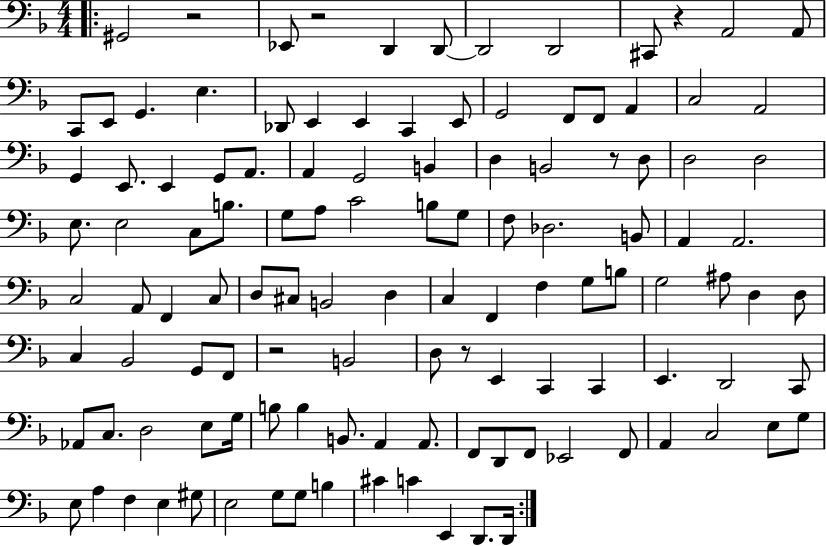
{
  \clef bass
  \numericTimeSignature
  \time 4/4
  \key f \major
  \repeat volta 2 { \bar ".|:" gis,2 r2 | ees,8 r2 d,4 d,8~ | d,2 d,2 | cis,8 r4 a,2 a,8 | \break c,8 e,8 g,4. e4. | des,8 e,4 e,4 c,4 e,8 | g,2 f,8 f,8 a,4 | c2 a,2 | \break g,4 e,8. e,4 g,8 a,8. | a,4 g,2 b,4 | d4 b,2 r8 d8 | d2 d2 | \break e8. e2 c8 b8. | g8 a8 c'2 b8 g8 | f8 des2. b,8 | a,4 a,2. | \break c2 a,8 f,4 c8 | d8 cis8 b,2 d4 | c4 f,4 f4 g8 b8 | g2 ais8 d4 d8 | \break c4 bes,2 g,8 f,8 | r2 b,2 | d8 r8 e,4 c,4 c,4 | e,4. d,2 c,8 | \break aes,8 c8. d2 e8 g16 | b8 b4 b,8. a,4 a,8. | f,8 d,8 f,8 ees,2 f,8 | a,4 c2 e8 g8 | \break e8 a4 f4 e4 gis8 | e2 g8 g8 b4 | cis'4 c'4 e,4 d,8. d,16 | }
}